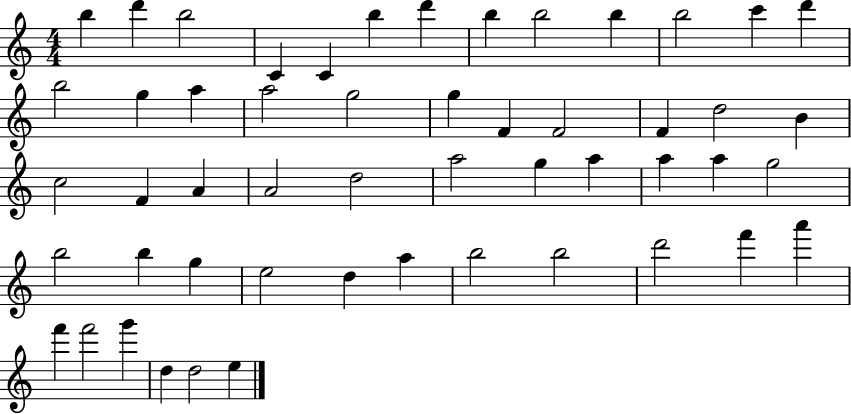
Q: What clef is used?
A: treble